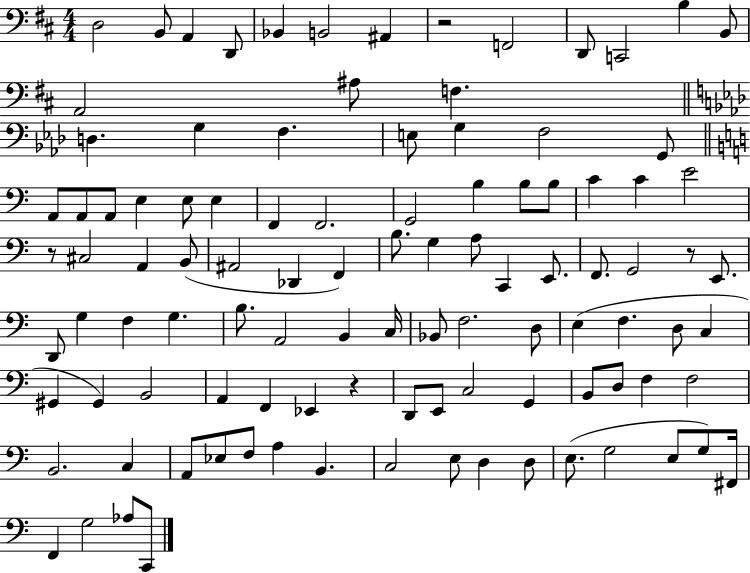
{
  \clef bass
  \numericTimeSignature
  \time 4/4
  \key d \major
  d2 b,8 a,4 d,8 | bes,4 b,2 ais,4 | r2 f,2 | d,8 c,2 b4 b,8 | \break a,2 ais8 f4. | \bar "||" \break \key f \minor d4. g4 f4. | e8 g4 f2 g,8 | \bar "||" \break \key c \major a,8 a,8 a,8 e4 e8 e4 | f,4 f,2. | g,2 b4 b8 b8 | c'4 c'4 e'2 | \break r8 cis2 a,4 b,8( | ais,2 des,4 f,4) | b8. g4 a8 c,4 e,8. | f,8. g,2 r8 e,8. | \break d,8 g4 f4 g4. | b8. a,2 b,4 c16 | bes,8 f2. d8 | e4( f4. d8 c4 | \break gis,4 gis,4) b,2 | a,4 f,4 ees,4 r4 | d,8 e,8 c2 g,4 | b,8 d8 f4 f2 | \break b,2. c4 | a,8 ees8 f8 a4 b,4. | c2 e8 d4 d8 | e8.( g2 e8 g8) fis,16 | \break f,4 g2 aes8 c,8 | \bar "|."
}